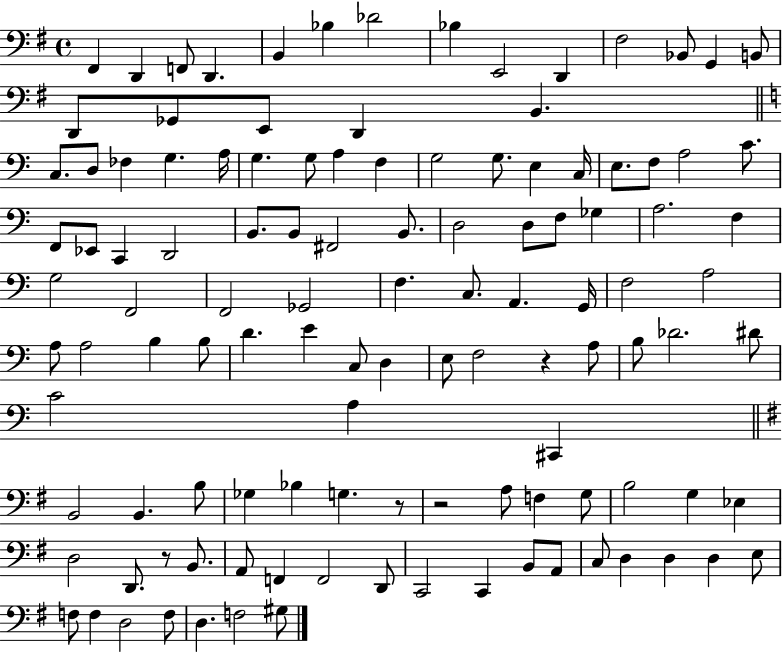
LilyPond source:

{
  \clef bass
  \time 4/4
  \defaultTimeSignature
  \key g \major
  fis,4 d,4 f,8 d,4. | b,4 bes4 des'2 | bes4 e,2 d,4 | fis2 bes,8 g,4 b,8 | \break d,8 ges,8 e,8 d,4 b,4. | \bar "||" \break \key a \minor c8. d8 fes4 g4. a16 | g4. g8 a4 f4 | g2 g8. e4 c16 | e8. f8 a2 c'8. | \break f,8 ees,8 c,4 d,2 | b,8. b,8 fis,2 b,8. | d2 d8 f8 ges4 | a2. f4 | \break g2 f,2 | f,2 ges,2 | f4. c8. a,4. g,16 | f2 a2 | \break a8 a2 b4 b8 | d'4. e'4 c8 d4 | e8 f2 r4 a8 | b8 des'2. dis'8 | \break c'2 a4 cis,4 | \bar "||" \break \key g \major b,2 b,4. b8 | ges4 bes4 g4. r8 | r2 a8 f4 g8 | b2 g4 ees4 | \break d2 d,8. r8 b,8. | a,8 f,4 f,2 d,8 | c,2 c,4 b,8 a,8 | c8 d4 d4 d4 e8 | \break f8 f4 d2 f8 | d4. f2 gis8 | \bar "|."
}